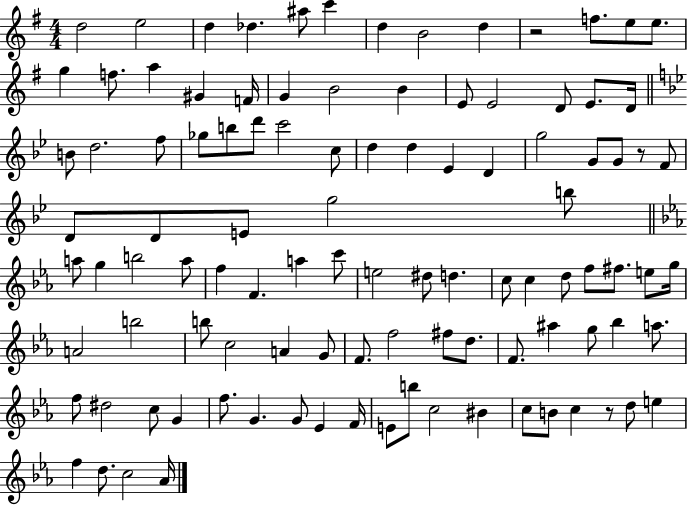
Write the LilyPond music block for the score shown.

{
  \clef treble
  \numericTimeSignature
  \time 4/4
  \key g \major
  d''2 e''2 | d''4 des''4. ais''8 c'''4 | d''4 b'2 d''4 | r2 f''8. e''8 e''8. | \break g''4 f''8. a''4 gis'4 f'16 | g'4 b'2 b'4 | e'8 e'2 d'8 e'8. d'16 | \bar "||" \break \key bes \major b'8 d''2. f''8 | ges''8 b''8 d'''8 c'''2 c''8 | d''4 d''4 ees'4 d'4 | g''2 g'8 g'8 r8 f'8 | \break d'8 d'8 e'8 g''2 b''8 | \bar "||" \break \key c \minor a''8 g''4 b''2 a''8 | f''4 f'4. a''4 c'''8 | e''2 dis''8 d''4. | c''8 c''4 d''8 f''8 fis''8. e''8 g''16 | \break a'2 b''2 | b''8 c''2 a'4 g'8 | f'8. f''2 fis''8 d''8. | f'8. ais''4 g''8 bes''4 a''8. | \break f''8 dis''2 c''8 g'4 | f''8. g'4. g'8 ees'4 f'16 | e'8 b''8 c''2 bis'4 | c''8 b'8 c''4 r8 d''8 e''4 | \break f''4 d''8. c''2 aes'16 | \bar "|."
}